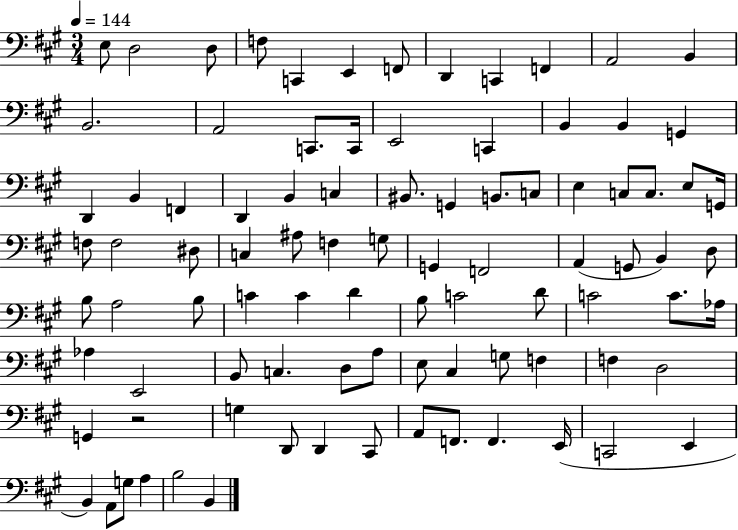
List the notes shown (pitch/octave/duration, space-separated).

E3/e D3/h D3/e F3/e C2/q E2/q F2/e D2/q C2/q F2/q A2/h B2/q B2/h. A2/h C2/e. C2/s E2/h C2/q B2/q B2/q G2/q D2/q B2/q F2/q D2/q B2/q C3/q B#2/e. G2/q B2/e. C3/e E3/q C3/e C3/e. E3/e G2/s F3/e F3/h D#3/e C3/q A#3/e F3/q G3/e G2/q F2/h A2/q G2/e B2/q D3/e B3/e A3/h B3/e C4/q C4/q D4/q B3/e C4/h D4/e C4/h C4/e. Ab3/s Ab3/q E2/h B2/e C3/q. D3/e A3/e E3/e C#3/q G3/e F3/q F3/q D3/h G2/q R/h G3/q D2/e D2/q C#2/e A2/e F2/e. F2/q. E2/s C2/h E2/q B2/q A2/e G3/e A3/q B3/h B2/q